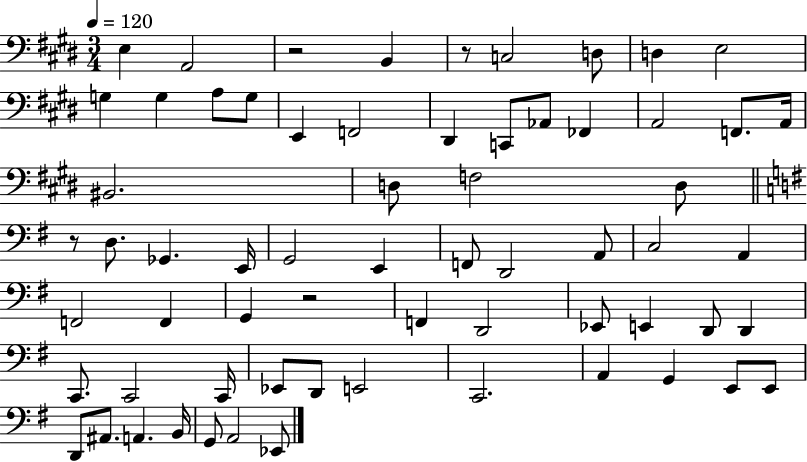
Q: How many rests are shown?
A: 4